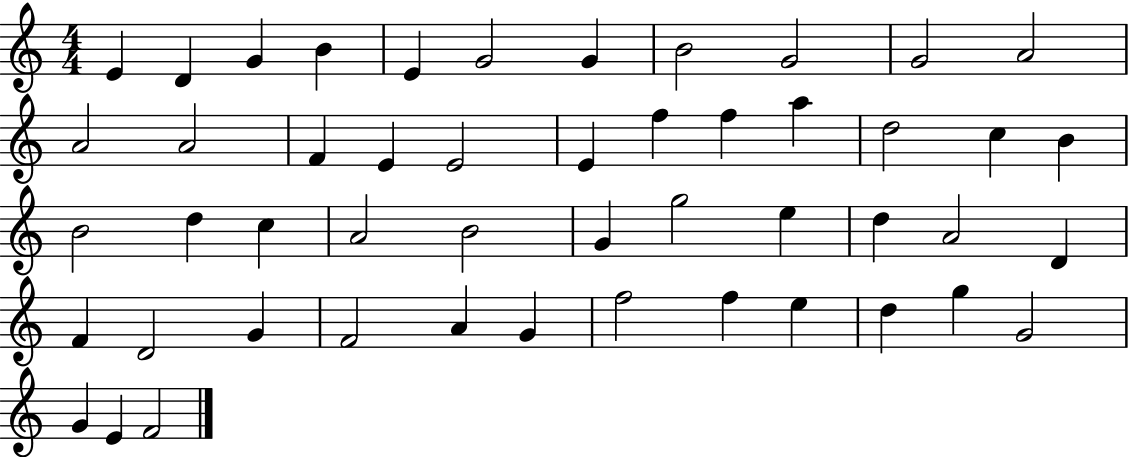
E4/q D4/q G4/q B4/q E4/q G4/h G4/q B4/h G4/h G4/h A4/h A4/h A4/h F4/q E4/q E4/h E4/q F5/q F5/q A5/q D5/h C5/q B4/q B4/h D5/q C5/q A4/h B4/h G4/q G5/h E5/q D5/q A4/h D4/q F4/q D4/h G4/q F4/h A4/q G4/q F5/h F5/q E5/q D5/q G5/q G4/h G4/q E4/q F4/h